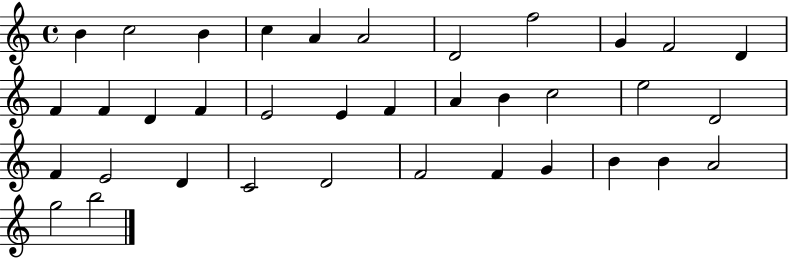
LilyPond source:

{
  \clef treble
  \time 4/4
  \defaultTimeSignature
  \key c \major
  b'4 c''2 b'4 | c''4 a'4 a'2 | d'2 f''2 | g'4 f'2 d'4 | \break f'4 f'4 d'4 f'4 | e'2 e'4 f'4 | a'4 b'4 c''2 | e''2 d'2 | \break f'4 e'2 d'4 | c'2 d'2 | f'2 f'4 g'4 | b'4 b'4 a'2 | \break g''2 b''2 | \bar "|."
}